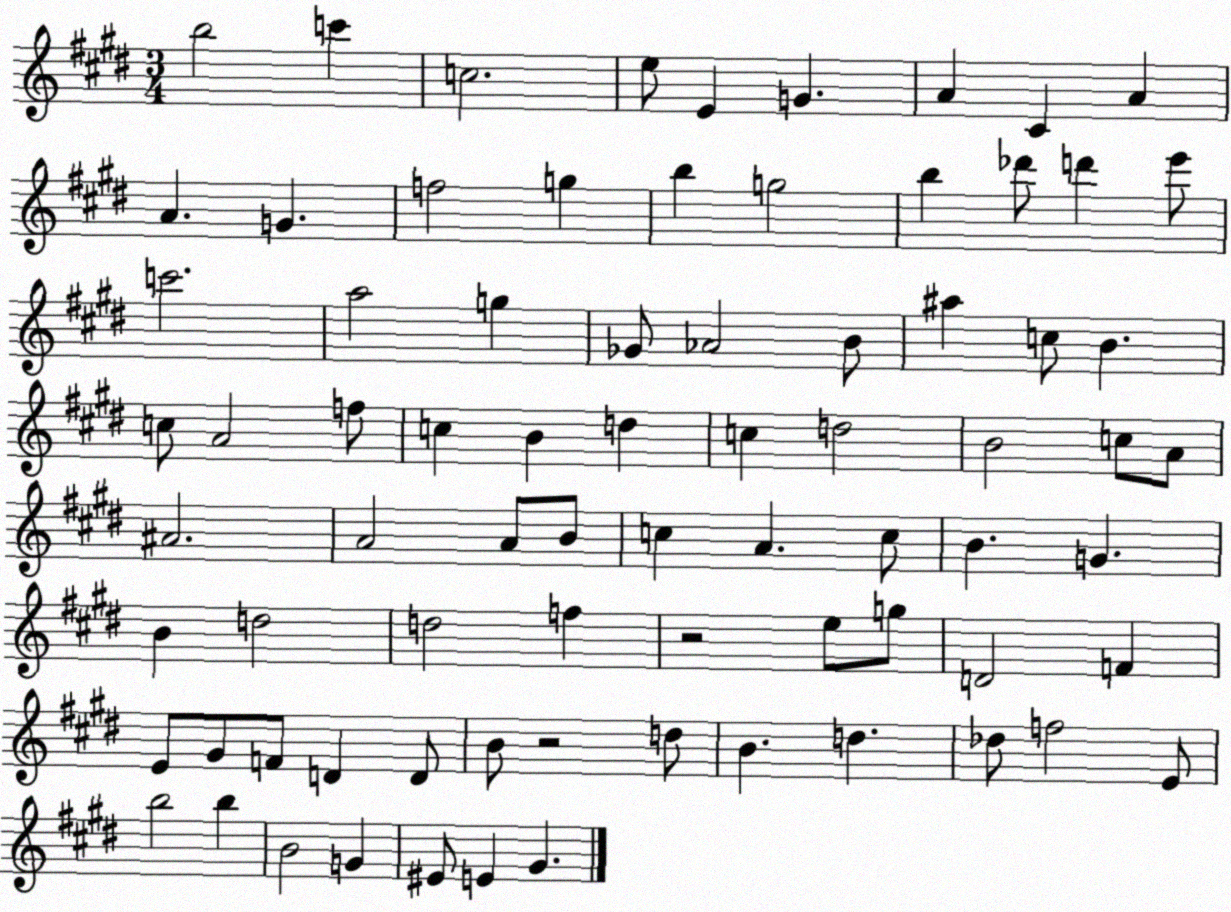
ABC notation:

X:1
T:
M:3/4
L:1/8
K:E
b4 =c'2 | =c6 | e E2 =G3 | A2 C2 A2 |
A3 =G3 | =f4 =g2 | b2 =g4 | b2 _d' =d'2 e' |
=c'6 | a4 =g2 | _G _A4 B | ^a2 =c B3 |
=c A4 =f | =c2 B2 =d2 | =c2 =d4 | B4 =c A |
^A6 | A4 A B | =c2 A3 =c | B3 =G3 |
B2 =d4 | =d4 =f2 | z4 e =g | =D4 =F2 |
E G =F =D2 =D | B z4 =d | B3 =d3 | _d =f4 E |
b4 b2 | B4 =G2 | ^E =E2 G3 |]